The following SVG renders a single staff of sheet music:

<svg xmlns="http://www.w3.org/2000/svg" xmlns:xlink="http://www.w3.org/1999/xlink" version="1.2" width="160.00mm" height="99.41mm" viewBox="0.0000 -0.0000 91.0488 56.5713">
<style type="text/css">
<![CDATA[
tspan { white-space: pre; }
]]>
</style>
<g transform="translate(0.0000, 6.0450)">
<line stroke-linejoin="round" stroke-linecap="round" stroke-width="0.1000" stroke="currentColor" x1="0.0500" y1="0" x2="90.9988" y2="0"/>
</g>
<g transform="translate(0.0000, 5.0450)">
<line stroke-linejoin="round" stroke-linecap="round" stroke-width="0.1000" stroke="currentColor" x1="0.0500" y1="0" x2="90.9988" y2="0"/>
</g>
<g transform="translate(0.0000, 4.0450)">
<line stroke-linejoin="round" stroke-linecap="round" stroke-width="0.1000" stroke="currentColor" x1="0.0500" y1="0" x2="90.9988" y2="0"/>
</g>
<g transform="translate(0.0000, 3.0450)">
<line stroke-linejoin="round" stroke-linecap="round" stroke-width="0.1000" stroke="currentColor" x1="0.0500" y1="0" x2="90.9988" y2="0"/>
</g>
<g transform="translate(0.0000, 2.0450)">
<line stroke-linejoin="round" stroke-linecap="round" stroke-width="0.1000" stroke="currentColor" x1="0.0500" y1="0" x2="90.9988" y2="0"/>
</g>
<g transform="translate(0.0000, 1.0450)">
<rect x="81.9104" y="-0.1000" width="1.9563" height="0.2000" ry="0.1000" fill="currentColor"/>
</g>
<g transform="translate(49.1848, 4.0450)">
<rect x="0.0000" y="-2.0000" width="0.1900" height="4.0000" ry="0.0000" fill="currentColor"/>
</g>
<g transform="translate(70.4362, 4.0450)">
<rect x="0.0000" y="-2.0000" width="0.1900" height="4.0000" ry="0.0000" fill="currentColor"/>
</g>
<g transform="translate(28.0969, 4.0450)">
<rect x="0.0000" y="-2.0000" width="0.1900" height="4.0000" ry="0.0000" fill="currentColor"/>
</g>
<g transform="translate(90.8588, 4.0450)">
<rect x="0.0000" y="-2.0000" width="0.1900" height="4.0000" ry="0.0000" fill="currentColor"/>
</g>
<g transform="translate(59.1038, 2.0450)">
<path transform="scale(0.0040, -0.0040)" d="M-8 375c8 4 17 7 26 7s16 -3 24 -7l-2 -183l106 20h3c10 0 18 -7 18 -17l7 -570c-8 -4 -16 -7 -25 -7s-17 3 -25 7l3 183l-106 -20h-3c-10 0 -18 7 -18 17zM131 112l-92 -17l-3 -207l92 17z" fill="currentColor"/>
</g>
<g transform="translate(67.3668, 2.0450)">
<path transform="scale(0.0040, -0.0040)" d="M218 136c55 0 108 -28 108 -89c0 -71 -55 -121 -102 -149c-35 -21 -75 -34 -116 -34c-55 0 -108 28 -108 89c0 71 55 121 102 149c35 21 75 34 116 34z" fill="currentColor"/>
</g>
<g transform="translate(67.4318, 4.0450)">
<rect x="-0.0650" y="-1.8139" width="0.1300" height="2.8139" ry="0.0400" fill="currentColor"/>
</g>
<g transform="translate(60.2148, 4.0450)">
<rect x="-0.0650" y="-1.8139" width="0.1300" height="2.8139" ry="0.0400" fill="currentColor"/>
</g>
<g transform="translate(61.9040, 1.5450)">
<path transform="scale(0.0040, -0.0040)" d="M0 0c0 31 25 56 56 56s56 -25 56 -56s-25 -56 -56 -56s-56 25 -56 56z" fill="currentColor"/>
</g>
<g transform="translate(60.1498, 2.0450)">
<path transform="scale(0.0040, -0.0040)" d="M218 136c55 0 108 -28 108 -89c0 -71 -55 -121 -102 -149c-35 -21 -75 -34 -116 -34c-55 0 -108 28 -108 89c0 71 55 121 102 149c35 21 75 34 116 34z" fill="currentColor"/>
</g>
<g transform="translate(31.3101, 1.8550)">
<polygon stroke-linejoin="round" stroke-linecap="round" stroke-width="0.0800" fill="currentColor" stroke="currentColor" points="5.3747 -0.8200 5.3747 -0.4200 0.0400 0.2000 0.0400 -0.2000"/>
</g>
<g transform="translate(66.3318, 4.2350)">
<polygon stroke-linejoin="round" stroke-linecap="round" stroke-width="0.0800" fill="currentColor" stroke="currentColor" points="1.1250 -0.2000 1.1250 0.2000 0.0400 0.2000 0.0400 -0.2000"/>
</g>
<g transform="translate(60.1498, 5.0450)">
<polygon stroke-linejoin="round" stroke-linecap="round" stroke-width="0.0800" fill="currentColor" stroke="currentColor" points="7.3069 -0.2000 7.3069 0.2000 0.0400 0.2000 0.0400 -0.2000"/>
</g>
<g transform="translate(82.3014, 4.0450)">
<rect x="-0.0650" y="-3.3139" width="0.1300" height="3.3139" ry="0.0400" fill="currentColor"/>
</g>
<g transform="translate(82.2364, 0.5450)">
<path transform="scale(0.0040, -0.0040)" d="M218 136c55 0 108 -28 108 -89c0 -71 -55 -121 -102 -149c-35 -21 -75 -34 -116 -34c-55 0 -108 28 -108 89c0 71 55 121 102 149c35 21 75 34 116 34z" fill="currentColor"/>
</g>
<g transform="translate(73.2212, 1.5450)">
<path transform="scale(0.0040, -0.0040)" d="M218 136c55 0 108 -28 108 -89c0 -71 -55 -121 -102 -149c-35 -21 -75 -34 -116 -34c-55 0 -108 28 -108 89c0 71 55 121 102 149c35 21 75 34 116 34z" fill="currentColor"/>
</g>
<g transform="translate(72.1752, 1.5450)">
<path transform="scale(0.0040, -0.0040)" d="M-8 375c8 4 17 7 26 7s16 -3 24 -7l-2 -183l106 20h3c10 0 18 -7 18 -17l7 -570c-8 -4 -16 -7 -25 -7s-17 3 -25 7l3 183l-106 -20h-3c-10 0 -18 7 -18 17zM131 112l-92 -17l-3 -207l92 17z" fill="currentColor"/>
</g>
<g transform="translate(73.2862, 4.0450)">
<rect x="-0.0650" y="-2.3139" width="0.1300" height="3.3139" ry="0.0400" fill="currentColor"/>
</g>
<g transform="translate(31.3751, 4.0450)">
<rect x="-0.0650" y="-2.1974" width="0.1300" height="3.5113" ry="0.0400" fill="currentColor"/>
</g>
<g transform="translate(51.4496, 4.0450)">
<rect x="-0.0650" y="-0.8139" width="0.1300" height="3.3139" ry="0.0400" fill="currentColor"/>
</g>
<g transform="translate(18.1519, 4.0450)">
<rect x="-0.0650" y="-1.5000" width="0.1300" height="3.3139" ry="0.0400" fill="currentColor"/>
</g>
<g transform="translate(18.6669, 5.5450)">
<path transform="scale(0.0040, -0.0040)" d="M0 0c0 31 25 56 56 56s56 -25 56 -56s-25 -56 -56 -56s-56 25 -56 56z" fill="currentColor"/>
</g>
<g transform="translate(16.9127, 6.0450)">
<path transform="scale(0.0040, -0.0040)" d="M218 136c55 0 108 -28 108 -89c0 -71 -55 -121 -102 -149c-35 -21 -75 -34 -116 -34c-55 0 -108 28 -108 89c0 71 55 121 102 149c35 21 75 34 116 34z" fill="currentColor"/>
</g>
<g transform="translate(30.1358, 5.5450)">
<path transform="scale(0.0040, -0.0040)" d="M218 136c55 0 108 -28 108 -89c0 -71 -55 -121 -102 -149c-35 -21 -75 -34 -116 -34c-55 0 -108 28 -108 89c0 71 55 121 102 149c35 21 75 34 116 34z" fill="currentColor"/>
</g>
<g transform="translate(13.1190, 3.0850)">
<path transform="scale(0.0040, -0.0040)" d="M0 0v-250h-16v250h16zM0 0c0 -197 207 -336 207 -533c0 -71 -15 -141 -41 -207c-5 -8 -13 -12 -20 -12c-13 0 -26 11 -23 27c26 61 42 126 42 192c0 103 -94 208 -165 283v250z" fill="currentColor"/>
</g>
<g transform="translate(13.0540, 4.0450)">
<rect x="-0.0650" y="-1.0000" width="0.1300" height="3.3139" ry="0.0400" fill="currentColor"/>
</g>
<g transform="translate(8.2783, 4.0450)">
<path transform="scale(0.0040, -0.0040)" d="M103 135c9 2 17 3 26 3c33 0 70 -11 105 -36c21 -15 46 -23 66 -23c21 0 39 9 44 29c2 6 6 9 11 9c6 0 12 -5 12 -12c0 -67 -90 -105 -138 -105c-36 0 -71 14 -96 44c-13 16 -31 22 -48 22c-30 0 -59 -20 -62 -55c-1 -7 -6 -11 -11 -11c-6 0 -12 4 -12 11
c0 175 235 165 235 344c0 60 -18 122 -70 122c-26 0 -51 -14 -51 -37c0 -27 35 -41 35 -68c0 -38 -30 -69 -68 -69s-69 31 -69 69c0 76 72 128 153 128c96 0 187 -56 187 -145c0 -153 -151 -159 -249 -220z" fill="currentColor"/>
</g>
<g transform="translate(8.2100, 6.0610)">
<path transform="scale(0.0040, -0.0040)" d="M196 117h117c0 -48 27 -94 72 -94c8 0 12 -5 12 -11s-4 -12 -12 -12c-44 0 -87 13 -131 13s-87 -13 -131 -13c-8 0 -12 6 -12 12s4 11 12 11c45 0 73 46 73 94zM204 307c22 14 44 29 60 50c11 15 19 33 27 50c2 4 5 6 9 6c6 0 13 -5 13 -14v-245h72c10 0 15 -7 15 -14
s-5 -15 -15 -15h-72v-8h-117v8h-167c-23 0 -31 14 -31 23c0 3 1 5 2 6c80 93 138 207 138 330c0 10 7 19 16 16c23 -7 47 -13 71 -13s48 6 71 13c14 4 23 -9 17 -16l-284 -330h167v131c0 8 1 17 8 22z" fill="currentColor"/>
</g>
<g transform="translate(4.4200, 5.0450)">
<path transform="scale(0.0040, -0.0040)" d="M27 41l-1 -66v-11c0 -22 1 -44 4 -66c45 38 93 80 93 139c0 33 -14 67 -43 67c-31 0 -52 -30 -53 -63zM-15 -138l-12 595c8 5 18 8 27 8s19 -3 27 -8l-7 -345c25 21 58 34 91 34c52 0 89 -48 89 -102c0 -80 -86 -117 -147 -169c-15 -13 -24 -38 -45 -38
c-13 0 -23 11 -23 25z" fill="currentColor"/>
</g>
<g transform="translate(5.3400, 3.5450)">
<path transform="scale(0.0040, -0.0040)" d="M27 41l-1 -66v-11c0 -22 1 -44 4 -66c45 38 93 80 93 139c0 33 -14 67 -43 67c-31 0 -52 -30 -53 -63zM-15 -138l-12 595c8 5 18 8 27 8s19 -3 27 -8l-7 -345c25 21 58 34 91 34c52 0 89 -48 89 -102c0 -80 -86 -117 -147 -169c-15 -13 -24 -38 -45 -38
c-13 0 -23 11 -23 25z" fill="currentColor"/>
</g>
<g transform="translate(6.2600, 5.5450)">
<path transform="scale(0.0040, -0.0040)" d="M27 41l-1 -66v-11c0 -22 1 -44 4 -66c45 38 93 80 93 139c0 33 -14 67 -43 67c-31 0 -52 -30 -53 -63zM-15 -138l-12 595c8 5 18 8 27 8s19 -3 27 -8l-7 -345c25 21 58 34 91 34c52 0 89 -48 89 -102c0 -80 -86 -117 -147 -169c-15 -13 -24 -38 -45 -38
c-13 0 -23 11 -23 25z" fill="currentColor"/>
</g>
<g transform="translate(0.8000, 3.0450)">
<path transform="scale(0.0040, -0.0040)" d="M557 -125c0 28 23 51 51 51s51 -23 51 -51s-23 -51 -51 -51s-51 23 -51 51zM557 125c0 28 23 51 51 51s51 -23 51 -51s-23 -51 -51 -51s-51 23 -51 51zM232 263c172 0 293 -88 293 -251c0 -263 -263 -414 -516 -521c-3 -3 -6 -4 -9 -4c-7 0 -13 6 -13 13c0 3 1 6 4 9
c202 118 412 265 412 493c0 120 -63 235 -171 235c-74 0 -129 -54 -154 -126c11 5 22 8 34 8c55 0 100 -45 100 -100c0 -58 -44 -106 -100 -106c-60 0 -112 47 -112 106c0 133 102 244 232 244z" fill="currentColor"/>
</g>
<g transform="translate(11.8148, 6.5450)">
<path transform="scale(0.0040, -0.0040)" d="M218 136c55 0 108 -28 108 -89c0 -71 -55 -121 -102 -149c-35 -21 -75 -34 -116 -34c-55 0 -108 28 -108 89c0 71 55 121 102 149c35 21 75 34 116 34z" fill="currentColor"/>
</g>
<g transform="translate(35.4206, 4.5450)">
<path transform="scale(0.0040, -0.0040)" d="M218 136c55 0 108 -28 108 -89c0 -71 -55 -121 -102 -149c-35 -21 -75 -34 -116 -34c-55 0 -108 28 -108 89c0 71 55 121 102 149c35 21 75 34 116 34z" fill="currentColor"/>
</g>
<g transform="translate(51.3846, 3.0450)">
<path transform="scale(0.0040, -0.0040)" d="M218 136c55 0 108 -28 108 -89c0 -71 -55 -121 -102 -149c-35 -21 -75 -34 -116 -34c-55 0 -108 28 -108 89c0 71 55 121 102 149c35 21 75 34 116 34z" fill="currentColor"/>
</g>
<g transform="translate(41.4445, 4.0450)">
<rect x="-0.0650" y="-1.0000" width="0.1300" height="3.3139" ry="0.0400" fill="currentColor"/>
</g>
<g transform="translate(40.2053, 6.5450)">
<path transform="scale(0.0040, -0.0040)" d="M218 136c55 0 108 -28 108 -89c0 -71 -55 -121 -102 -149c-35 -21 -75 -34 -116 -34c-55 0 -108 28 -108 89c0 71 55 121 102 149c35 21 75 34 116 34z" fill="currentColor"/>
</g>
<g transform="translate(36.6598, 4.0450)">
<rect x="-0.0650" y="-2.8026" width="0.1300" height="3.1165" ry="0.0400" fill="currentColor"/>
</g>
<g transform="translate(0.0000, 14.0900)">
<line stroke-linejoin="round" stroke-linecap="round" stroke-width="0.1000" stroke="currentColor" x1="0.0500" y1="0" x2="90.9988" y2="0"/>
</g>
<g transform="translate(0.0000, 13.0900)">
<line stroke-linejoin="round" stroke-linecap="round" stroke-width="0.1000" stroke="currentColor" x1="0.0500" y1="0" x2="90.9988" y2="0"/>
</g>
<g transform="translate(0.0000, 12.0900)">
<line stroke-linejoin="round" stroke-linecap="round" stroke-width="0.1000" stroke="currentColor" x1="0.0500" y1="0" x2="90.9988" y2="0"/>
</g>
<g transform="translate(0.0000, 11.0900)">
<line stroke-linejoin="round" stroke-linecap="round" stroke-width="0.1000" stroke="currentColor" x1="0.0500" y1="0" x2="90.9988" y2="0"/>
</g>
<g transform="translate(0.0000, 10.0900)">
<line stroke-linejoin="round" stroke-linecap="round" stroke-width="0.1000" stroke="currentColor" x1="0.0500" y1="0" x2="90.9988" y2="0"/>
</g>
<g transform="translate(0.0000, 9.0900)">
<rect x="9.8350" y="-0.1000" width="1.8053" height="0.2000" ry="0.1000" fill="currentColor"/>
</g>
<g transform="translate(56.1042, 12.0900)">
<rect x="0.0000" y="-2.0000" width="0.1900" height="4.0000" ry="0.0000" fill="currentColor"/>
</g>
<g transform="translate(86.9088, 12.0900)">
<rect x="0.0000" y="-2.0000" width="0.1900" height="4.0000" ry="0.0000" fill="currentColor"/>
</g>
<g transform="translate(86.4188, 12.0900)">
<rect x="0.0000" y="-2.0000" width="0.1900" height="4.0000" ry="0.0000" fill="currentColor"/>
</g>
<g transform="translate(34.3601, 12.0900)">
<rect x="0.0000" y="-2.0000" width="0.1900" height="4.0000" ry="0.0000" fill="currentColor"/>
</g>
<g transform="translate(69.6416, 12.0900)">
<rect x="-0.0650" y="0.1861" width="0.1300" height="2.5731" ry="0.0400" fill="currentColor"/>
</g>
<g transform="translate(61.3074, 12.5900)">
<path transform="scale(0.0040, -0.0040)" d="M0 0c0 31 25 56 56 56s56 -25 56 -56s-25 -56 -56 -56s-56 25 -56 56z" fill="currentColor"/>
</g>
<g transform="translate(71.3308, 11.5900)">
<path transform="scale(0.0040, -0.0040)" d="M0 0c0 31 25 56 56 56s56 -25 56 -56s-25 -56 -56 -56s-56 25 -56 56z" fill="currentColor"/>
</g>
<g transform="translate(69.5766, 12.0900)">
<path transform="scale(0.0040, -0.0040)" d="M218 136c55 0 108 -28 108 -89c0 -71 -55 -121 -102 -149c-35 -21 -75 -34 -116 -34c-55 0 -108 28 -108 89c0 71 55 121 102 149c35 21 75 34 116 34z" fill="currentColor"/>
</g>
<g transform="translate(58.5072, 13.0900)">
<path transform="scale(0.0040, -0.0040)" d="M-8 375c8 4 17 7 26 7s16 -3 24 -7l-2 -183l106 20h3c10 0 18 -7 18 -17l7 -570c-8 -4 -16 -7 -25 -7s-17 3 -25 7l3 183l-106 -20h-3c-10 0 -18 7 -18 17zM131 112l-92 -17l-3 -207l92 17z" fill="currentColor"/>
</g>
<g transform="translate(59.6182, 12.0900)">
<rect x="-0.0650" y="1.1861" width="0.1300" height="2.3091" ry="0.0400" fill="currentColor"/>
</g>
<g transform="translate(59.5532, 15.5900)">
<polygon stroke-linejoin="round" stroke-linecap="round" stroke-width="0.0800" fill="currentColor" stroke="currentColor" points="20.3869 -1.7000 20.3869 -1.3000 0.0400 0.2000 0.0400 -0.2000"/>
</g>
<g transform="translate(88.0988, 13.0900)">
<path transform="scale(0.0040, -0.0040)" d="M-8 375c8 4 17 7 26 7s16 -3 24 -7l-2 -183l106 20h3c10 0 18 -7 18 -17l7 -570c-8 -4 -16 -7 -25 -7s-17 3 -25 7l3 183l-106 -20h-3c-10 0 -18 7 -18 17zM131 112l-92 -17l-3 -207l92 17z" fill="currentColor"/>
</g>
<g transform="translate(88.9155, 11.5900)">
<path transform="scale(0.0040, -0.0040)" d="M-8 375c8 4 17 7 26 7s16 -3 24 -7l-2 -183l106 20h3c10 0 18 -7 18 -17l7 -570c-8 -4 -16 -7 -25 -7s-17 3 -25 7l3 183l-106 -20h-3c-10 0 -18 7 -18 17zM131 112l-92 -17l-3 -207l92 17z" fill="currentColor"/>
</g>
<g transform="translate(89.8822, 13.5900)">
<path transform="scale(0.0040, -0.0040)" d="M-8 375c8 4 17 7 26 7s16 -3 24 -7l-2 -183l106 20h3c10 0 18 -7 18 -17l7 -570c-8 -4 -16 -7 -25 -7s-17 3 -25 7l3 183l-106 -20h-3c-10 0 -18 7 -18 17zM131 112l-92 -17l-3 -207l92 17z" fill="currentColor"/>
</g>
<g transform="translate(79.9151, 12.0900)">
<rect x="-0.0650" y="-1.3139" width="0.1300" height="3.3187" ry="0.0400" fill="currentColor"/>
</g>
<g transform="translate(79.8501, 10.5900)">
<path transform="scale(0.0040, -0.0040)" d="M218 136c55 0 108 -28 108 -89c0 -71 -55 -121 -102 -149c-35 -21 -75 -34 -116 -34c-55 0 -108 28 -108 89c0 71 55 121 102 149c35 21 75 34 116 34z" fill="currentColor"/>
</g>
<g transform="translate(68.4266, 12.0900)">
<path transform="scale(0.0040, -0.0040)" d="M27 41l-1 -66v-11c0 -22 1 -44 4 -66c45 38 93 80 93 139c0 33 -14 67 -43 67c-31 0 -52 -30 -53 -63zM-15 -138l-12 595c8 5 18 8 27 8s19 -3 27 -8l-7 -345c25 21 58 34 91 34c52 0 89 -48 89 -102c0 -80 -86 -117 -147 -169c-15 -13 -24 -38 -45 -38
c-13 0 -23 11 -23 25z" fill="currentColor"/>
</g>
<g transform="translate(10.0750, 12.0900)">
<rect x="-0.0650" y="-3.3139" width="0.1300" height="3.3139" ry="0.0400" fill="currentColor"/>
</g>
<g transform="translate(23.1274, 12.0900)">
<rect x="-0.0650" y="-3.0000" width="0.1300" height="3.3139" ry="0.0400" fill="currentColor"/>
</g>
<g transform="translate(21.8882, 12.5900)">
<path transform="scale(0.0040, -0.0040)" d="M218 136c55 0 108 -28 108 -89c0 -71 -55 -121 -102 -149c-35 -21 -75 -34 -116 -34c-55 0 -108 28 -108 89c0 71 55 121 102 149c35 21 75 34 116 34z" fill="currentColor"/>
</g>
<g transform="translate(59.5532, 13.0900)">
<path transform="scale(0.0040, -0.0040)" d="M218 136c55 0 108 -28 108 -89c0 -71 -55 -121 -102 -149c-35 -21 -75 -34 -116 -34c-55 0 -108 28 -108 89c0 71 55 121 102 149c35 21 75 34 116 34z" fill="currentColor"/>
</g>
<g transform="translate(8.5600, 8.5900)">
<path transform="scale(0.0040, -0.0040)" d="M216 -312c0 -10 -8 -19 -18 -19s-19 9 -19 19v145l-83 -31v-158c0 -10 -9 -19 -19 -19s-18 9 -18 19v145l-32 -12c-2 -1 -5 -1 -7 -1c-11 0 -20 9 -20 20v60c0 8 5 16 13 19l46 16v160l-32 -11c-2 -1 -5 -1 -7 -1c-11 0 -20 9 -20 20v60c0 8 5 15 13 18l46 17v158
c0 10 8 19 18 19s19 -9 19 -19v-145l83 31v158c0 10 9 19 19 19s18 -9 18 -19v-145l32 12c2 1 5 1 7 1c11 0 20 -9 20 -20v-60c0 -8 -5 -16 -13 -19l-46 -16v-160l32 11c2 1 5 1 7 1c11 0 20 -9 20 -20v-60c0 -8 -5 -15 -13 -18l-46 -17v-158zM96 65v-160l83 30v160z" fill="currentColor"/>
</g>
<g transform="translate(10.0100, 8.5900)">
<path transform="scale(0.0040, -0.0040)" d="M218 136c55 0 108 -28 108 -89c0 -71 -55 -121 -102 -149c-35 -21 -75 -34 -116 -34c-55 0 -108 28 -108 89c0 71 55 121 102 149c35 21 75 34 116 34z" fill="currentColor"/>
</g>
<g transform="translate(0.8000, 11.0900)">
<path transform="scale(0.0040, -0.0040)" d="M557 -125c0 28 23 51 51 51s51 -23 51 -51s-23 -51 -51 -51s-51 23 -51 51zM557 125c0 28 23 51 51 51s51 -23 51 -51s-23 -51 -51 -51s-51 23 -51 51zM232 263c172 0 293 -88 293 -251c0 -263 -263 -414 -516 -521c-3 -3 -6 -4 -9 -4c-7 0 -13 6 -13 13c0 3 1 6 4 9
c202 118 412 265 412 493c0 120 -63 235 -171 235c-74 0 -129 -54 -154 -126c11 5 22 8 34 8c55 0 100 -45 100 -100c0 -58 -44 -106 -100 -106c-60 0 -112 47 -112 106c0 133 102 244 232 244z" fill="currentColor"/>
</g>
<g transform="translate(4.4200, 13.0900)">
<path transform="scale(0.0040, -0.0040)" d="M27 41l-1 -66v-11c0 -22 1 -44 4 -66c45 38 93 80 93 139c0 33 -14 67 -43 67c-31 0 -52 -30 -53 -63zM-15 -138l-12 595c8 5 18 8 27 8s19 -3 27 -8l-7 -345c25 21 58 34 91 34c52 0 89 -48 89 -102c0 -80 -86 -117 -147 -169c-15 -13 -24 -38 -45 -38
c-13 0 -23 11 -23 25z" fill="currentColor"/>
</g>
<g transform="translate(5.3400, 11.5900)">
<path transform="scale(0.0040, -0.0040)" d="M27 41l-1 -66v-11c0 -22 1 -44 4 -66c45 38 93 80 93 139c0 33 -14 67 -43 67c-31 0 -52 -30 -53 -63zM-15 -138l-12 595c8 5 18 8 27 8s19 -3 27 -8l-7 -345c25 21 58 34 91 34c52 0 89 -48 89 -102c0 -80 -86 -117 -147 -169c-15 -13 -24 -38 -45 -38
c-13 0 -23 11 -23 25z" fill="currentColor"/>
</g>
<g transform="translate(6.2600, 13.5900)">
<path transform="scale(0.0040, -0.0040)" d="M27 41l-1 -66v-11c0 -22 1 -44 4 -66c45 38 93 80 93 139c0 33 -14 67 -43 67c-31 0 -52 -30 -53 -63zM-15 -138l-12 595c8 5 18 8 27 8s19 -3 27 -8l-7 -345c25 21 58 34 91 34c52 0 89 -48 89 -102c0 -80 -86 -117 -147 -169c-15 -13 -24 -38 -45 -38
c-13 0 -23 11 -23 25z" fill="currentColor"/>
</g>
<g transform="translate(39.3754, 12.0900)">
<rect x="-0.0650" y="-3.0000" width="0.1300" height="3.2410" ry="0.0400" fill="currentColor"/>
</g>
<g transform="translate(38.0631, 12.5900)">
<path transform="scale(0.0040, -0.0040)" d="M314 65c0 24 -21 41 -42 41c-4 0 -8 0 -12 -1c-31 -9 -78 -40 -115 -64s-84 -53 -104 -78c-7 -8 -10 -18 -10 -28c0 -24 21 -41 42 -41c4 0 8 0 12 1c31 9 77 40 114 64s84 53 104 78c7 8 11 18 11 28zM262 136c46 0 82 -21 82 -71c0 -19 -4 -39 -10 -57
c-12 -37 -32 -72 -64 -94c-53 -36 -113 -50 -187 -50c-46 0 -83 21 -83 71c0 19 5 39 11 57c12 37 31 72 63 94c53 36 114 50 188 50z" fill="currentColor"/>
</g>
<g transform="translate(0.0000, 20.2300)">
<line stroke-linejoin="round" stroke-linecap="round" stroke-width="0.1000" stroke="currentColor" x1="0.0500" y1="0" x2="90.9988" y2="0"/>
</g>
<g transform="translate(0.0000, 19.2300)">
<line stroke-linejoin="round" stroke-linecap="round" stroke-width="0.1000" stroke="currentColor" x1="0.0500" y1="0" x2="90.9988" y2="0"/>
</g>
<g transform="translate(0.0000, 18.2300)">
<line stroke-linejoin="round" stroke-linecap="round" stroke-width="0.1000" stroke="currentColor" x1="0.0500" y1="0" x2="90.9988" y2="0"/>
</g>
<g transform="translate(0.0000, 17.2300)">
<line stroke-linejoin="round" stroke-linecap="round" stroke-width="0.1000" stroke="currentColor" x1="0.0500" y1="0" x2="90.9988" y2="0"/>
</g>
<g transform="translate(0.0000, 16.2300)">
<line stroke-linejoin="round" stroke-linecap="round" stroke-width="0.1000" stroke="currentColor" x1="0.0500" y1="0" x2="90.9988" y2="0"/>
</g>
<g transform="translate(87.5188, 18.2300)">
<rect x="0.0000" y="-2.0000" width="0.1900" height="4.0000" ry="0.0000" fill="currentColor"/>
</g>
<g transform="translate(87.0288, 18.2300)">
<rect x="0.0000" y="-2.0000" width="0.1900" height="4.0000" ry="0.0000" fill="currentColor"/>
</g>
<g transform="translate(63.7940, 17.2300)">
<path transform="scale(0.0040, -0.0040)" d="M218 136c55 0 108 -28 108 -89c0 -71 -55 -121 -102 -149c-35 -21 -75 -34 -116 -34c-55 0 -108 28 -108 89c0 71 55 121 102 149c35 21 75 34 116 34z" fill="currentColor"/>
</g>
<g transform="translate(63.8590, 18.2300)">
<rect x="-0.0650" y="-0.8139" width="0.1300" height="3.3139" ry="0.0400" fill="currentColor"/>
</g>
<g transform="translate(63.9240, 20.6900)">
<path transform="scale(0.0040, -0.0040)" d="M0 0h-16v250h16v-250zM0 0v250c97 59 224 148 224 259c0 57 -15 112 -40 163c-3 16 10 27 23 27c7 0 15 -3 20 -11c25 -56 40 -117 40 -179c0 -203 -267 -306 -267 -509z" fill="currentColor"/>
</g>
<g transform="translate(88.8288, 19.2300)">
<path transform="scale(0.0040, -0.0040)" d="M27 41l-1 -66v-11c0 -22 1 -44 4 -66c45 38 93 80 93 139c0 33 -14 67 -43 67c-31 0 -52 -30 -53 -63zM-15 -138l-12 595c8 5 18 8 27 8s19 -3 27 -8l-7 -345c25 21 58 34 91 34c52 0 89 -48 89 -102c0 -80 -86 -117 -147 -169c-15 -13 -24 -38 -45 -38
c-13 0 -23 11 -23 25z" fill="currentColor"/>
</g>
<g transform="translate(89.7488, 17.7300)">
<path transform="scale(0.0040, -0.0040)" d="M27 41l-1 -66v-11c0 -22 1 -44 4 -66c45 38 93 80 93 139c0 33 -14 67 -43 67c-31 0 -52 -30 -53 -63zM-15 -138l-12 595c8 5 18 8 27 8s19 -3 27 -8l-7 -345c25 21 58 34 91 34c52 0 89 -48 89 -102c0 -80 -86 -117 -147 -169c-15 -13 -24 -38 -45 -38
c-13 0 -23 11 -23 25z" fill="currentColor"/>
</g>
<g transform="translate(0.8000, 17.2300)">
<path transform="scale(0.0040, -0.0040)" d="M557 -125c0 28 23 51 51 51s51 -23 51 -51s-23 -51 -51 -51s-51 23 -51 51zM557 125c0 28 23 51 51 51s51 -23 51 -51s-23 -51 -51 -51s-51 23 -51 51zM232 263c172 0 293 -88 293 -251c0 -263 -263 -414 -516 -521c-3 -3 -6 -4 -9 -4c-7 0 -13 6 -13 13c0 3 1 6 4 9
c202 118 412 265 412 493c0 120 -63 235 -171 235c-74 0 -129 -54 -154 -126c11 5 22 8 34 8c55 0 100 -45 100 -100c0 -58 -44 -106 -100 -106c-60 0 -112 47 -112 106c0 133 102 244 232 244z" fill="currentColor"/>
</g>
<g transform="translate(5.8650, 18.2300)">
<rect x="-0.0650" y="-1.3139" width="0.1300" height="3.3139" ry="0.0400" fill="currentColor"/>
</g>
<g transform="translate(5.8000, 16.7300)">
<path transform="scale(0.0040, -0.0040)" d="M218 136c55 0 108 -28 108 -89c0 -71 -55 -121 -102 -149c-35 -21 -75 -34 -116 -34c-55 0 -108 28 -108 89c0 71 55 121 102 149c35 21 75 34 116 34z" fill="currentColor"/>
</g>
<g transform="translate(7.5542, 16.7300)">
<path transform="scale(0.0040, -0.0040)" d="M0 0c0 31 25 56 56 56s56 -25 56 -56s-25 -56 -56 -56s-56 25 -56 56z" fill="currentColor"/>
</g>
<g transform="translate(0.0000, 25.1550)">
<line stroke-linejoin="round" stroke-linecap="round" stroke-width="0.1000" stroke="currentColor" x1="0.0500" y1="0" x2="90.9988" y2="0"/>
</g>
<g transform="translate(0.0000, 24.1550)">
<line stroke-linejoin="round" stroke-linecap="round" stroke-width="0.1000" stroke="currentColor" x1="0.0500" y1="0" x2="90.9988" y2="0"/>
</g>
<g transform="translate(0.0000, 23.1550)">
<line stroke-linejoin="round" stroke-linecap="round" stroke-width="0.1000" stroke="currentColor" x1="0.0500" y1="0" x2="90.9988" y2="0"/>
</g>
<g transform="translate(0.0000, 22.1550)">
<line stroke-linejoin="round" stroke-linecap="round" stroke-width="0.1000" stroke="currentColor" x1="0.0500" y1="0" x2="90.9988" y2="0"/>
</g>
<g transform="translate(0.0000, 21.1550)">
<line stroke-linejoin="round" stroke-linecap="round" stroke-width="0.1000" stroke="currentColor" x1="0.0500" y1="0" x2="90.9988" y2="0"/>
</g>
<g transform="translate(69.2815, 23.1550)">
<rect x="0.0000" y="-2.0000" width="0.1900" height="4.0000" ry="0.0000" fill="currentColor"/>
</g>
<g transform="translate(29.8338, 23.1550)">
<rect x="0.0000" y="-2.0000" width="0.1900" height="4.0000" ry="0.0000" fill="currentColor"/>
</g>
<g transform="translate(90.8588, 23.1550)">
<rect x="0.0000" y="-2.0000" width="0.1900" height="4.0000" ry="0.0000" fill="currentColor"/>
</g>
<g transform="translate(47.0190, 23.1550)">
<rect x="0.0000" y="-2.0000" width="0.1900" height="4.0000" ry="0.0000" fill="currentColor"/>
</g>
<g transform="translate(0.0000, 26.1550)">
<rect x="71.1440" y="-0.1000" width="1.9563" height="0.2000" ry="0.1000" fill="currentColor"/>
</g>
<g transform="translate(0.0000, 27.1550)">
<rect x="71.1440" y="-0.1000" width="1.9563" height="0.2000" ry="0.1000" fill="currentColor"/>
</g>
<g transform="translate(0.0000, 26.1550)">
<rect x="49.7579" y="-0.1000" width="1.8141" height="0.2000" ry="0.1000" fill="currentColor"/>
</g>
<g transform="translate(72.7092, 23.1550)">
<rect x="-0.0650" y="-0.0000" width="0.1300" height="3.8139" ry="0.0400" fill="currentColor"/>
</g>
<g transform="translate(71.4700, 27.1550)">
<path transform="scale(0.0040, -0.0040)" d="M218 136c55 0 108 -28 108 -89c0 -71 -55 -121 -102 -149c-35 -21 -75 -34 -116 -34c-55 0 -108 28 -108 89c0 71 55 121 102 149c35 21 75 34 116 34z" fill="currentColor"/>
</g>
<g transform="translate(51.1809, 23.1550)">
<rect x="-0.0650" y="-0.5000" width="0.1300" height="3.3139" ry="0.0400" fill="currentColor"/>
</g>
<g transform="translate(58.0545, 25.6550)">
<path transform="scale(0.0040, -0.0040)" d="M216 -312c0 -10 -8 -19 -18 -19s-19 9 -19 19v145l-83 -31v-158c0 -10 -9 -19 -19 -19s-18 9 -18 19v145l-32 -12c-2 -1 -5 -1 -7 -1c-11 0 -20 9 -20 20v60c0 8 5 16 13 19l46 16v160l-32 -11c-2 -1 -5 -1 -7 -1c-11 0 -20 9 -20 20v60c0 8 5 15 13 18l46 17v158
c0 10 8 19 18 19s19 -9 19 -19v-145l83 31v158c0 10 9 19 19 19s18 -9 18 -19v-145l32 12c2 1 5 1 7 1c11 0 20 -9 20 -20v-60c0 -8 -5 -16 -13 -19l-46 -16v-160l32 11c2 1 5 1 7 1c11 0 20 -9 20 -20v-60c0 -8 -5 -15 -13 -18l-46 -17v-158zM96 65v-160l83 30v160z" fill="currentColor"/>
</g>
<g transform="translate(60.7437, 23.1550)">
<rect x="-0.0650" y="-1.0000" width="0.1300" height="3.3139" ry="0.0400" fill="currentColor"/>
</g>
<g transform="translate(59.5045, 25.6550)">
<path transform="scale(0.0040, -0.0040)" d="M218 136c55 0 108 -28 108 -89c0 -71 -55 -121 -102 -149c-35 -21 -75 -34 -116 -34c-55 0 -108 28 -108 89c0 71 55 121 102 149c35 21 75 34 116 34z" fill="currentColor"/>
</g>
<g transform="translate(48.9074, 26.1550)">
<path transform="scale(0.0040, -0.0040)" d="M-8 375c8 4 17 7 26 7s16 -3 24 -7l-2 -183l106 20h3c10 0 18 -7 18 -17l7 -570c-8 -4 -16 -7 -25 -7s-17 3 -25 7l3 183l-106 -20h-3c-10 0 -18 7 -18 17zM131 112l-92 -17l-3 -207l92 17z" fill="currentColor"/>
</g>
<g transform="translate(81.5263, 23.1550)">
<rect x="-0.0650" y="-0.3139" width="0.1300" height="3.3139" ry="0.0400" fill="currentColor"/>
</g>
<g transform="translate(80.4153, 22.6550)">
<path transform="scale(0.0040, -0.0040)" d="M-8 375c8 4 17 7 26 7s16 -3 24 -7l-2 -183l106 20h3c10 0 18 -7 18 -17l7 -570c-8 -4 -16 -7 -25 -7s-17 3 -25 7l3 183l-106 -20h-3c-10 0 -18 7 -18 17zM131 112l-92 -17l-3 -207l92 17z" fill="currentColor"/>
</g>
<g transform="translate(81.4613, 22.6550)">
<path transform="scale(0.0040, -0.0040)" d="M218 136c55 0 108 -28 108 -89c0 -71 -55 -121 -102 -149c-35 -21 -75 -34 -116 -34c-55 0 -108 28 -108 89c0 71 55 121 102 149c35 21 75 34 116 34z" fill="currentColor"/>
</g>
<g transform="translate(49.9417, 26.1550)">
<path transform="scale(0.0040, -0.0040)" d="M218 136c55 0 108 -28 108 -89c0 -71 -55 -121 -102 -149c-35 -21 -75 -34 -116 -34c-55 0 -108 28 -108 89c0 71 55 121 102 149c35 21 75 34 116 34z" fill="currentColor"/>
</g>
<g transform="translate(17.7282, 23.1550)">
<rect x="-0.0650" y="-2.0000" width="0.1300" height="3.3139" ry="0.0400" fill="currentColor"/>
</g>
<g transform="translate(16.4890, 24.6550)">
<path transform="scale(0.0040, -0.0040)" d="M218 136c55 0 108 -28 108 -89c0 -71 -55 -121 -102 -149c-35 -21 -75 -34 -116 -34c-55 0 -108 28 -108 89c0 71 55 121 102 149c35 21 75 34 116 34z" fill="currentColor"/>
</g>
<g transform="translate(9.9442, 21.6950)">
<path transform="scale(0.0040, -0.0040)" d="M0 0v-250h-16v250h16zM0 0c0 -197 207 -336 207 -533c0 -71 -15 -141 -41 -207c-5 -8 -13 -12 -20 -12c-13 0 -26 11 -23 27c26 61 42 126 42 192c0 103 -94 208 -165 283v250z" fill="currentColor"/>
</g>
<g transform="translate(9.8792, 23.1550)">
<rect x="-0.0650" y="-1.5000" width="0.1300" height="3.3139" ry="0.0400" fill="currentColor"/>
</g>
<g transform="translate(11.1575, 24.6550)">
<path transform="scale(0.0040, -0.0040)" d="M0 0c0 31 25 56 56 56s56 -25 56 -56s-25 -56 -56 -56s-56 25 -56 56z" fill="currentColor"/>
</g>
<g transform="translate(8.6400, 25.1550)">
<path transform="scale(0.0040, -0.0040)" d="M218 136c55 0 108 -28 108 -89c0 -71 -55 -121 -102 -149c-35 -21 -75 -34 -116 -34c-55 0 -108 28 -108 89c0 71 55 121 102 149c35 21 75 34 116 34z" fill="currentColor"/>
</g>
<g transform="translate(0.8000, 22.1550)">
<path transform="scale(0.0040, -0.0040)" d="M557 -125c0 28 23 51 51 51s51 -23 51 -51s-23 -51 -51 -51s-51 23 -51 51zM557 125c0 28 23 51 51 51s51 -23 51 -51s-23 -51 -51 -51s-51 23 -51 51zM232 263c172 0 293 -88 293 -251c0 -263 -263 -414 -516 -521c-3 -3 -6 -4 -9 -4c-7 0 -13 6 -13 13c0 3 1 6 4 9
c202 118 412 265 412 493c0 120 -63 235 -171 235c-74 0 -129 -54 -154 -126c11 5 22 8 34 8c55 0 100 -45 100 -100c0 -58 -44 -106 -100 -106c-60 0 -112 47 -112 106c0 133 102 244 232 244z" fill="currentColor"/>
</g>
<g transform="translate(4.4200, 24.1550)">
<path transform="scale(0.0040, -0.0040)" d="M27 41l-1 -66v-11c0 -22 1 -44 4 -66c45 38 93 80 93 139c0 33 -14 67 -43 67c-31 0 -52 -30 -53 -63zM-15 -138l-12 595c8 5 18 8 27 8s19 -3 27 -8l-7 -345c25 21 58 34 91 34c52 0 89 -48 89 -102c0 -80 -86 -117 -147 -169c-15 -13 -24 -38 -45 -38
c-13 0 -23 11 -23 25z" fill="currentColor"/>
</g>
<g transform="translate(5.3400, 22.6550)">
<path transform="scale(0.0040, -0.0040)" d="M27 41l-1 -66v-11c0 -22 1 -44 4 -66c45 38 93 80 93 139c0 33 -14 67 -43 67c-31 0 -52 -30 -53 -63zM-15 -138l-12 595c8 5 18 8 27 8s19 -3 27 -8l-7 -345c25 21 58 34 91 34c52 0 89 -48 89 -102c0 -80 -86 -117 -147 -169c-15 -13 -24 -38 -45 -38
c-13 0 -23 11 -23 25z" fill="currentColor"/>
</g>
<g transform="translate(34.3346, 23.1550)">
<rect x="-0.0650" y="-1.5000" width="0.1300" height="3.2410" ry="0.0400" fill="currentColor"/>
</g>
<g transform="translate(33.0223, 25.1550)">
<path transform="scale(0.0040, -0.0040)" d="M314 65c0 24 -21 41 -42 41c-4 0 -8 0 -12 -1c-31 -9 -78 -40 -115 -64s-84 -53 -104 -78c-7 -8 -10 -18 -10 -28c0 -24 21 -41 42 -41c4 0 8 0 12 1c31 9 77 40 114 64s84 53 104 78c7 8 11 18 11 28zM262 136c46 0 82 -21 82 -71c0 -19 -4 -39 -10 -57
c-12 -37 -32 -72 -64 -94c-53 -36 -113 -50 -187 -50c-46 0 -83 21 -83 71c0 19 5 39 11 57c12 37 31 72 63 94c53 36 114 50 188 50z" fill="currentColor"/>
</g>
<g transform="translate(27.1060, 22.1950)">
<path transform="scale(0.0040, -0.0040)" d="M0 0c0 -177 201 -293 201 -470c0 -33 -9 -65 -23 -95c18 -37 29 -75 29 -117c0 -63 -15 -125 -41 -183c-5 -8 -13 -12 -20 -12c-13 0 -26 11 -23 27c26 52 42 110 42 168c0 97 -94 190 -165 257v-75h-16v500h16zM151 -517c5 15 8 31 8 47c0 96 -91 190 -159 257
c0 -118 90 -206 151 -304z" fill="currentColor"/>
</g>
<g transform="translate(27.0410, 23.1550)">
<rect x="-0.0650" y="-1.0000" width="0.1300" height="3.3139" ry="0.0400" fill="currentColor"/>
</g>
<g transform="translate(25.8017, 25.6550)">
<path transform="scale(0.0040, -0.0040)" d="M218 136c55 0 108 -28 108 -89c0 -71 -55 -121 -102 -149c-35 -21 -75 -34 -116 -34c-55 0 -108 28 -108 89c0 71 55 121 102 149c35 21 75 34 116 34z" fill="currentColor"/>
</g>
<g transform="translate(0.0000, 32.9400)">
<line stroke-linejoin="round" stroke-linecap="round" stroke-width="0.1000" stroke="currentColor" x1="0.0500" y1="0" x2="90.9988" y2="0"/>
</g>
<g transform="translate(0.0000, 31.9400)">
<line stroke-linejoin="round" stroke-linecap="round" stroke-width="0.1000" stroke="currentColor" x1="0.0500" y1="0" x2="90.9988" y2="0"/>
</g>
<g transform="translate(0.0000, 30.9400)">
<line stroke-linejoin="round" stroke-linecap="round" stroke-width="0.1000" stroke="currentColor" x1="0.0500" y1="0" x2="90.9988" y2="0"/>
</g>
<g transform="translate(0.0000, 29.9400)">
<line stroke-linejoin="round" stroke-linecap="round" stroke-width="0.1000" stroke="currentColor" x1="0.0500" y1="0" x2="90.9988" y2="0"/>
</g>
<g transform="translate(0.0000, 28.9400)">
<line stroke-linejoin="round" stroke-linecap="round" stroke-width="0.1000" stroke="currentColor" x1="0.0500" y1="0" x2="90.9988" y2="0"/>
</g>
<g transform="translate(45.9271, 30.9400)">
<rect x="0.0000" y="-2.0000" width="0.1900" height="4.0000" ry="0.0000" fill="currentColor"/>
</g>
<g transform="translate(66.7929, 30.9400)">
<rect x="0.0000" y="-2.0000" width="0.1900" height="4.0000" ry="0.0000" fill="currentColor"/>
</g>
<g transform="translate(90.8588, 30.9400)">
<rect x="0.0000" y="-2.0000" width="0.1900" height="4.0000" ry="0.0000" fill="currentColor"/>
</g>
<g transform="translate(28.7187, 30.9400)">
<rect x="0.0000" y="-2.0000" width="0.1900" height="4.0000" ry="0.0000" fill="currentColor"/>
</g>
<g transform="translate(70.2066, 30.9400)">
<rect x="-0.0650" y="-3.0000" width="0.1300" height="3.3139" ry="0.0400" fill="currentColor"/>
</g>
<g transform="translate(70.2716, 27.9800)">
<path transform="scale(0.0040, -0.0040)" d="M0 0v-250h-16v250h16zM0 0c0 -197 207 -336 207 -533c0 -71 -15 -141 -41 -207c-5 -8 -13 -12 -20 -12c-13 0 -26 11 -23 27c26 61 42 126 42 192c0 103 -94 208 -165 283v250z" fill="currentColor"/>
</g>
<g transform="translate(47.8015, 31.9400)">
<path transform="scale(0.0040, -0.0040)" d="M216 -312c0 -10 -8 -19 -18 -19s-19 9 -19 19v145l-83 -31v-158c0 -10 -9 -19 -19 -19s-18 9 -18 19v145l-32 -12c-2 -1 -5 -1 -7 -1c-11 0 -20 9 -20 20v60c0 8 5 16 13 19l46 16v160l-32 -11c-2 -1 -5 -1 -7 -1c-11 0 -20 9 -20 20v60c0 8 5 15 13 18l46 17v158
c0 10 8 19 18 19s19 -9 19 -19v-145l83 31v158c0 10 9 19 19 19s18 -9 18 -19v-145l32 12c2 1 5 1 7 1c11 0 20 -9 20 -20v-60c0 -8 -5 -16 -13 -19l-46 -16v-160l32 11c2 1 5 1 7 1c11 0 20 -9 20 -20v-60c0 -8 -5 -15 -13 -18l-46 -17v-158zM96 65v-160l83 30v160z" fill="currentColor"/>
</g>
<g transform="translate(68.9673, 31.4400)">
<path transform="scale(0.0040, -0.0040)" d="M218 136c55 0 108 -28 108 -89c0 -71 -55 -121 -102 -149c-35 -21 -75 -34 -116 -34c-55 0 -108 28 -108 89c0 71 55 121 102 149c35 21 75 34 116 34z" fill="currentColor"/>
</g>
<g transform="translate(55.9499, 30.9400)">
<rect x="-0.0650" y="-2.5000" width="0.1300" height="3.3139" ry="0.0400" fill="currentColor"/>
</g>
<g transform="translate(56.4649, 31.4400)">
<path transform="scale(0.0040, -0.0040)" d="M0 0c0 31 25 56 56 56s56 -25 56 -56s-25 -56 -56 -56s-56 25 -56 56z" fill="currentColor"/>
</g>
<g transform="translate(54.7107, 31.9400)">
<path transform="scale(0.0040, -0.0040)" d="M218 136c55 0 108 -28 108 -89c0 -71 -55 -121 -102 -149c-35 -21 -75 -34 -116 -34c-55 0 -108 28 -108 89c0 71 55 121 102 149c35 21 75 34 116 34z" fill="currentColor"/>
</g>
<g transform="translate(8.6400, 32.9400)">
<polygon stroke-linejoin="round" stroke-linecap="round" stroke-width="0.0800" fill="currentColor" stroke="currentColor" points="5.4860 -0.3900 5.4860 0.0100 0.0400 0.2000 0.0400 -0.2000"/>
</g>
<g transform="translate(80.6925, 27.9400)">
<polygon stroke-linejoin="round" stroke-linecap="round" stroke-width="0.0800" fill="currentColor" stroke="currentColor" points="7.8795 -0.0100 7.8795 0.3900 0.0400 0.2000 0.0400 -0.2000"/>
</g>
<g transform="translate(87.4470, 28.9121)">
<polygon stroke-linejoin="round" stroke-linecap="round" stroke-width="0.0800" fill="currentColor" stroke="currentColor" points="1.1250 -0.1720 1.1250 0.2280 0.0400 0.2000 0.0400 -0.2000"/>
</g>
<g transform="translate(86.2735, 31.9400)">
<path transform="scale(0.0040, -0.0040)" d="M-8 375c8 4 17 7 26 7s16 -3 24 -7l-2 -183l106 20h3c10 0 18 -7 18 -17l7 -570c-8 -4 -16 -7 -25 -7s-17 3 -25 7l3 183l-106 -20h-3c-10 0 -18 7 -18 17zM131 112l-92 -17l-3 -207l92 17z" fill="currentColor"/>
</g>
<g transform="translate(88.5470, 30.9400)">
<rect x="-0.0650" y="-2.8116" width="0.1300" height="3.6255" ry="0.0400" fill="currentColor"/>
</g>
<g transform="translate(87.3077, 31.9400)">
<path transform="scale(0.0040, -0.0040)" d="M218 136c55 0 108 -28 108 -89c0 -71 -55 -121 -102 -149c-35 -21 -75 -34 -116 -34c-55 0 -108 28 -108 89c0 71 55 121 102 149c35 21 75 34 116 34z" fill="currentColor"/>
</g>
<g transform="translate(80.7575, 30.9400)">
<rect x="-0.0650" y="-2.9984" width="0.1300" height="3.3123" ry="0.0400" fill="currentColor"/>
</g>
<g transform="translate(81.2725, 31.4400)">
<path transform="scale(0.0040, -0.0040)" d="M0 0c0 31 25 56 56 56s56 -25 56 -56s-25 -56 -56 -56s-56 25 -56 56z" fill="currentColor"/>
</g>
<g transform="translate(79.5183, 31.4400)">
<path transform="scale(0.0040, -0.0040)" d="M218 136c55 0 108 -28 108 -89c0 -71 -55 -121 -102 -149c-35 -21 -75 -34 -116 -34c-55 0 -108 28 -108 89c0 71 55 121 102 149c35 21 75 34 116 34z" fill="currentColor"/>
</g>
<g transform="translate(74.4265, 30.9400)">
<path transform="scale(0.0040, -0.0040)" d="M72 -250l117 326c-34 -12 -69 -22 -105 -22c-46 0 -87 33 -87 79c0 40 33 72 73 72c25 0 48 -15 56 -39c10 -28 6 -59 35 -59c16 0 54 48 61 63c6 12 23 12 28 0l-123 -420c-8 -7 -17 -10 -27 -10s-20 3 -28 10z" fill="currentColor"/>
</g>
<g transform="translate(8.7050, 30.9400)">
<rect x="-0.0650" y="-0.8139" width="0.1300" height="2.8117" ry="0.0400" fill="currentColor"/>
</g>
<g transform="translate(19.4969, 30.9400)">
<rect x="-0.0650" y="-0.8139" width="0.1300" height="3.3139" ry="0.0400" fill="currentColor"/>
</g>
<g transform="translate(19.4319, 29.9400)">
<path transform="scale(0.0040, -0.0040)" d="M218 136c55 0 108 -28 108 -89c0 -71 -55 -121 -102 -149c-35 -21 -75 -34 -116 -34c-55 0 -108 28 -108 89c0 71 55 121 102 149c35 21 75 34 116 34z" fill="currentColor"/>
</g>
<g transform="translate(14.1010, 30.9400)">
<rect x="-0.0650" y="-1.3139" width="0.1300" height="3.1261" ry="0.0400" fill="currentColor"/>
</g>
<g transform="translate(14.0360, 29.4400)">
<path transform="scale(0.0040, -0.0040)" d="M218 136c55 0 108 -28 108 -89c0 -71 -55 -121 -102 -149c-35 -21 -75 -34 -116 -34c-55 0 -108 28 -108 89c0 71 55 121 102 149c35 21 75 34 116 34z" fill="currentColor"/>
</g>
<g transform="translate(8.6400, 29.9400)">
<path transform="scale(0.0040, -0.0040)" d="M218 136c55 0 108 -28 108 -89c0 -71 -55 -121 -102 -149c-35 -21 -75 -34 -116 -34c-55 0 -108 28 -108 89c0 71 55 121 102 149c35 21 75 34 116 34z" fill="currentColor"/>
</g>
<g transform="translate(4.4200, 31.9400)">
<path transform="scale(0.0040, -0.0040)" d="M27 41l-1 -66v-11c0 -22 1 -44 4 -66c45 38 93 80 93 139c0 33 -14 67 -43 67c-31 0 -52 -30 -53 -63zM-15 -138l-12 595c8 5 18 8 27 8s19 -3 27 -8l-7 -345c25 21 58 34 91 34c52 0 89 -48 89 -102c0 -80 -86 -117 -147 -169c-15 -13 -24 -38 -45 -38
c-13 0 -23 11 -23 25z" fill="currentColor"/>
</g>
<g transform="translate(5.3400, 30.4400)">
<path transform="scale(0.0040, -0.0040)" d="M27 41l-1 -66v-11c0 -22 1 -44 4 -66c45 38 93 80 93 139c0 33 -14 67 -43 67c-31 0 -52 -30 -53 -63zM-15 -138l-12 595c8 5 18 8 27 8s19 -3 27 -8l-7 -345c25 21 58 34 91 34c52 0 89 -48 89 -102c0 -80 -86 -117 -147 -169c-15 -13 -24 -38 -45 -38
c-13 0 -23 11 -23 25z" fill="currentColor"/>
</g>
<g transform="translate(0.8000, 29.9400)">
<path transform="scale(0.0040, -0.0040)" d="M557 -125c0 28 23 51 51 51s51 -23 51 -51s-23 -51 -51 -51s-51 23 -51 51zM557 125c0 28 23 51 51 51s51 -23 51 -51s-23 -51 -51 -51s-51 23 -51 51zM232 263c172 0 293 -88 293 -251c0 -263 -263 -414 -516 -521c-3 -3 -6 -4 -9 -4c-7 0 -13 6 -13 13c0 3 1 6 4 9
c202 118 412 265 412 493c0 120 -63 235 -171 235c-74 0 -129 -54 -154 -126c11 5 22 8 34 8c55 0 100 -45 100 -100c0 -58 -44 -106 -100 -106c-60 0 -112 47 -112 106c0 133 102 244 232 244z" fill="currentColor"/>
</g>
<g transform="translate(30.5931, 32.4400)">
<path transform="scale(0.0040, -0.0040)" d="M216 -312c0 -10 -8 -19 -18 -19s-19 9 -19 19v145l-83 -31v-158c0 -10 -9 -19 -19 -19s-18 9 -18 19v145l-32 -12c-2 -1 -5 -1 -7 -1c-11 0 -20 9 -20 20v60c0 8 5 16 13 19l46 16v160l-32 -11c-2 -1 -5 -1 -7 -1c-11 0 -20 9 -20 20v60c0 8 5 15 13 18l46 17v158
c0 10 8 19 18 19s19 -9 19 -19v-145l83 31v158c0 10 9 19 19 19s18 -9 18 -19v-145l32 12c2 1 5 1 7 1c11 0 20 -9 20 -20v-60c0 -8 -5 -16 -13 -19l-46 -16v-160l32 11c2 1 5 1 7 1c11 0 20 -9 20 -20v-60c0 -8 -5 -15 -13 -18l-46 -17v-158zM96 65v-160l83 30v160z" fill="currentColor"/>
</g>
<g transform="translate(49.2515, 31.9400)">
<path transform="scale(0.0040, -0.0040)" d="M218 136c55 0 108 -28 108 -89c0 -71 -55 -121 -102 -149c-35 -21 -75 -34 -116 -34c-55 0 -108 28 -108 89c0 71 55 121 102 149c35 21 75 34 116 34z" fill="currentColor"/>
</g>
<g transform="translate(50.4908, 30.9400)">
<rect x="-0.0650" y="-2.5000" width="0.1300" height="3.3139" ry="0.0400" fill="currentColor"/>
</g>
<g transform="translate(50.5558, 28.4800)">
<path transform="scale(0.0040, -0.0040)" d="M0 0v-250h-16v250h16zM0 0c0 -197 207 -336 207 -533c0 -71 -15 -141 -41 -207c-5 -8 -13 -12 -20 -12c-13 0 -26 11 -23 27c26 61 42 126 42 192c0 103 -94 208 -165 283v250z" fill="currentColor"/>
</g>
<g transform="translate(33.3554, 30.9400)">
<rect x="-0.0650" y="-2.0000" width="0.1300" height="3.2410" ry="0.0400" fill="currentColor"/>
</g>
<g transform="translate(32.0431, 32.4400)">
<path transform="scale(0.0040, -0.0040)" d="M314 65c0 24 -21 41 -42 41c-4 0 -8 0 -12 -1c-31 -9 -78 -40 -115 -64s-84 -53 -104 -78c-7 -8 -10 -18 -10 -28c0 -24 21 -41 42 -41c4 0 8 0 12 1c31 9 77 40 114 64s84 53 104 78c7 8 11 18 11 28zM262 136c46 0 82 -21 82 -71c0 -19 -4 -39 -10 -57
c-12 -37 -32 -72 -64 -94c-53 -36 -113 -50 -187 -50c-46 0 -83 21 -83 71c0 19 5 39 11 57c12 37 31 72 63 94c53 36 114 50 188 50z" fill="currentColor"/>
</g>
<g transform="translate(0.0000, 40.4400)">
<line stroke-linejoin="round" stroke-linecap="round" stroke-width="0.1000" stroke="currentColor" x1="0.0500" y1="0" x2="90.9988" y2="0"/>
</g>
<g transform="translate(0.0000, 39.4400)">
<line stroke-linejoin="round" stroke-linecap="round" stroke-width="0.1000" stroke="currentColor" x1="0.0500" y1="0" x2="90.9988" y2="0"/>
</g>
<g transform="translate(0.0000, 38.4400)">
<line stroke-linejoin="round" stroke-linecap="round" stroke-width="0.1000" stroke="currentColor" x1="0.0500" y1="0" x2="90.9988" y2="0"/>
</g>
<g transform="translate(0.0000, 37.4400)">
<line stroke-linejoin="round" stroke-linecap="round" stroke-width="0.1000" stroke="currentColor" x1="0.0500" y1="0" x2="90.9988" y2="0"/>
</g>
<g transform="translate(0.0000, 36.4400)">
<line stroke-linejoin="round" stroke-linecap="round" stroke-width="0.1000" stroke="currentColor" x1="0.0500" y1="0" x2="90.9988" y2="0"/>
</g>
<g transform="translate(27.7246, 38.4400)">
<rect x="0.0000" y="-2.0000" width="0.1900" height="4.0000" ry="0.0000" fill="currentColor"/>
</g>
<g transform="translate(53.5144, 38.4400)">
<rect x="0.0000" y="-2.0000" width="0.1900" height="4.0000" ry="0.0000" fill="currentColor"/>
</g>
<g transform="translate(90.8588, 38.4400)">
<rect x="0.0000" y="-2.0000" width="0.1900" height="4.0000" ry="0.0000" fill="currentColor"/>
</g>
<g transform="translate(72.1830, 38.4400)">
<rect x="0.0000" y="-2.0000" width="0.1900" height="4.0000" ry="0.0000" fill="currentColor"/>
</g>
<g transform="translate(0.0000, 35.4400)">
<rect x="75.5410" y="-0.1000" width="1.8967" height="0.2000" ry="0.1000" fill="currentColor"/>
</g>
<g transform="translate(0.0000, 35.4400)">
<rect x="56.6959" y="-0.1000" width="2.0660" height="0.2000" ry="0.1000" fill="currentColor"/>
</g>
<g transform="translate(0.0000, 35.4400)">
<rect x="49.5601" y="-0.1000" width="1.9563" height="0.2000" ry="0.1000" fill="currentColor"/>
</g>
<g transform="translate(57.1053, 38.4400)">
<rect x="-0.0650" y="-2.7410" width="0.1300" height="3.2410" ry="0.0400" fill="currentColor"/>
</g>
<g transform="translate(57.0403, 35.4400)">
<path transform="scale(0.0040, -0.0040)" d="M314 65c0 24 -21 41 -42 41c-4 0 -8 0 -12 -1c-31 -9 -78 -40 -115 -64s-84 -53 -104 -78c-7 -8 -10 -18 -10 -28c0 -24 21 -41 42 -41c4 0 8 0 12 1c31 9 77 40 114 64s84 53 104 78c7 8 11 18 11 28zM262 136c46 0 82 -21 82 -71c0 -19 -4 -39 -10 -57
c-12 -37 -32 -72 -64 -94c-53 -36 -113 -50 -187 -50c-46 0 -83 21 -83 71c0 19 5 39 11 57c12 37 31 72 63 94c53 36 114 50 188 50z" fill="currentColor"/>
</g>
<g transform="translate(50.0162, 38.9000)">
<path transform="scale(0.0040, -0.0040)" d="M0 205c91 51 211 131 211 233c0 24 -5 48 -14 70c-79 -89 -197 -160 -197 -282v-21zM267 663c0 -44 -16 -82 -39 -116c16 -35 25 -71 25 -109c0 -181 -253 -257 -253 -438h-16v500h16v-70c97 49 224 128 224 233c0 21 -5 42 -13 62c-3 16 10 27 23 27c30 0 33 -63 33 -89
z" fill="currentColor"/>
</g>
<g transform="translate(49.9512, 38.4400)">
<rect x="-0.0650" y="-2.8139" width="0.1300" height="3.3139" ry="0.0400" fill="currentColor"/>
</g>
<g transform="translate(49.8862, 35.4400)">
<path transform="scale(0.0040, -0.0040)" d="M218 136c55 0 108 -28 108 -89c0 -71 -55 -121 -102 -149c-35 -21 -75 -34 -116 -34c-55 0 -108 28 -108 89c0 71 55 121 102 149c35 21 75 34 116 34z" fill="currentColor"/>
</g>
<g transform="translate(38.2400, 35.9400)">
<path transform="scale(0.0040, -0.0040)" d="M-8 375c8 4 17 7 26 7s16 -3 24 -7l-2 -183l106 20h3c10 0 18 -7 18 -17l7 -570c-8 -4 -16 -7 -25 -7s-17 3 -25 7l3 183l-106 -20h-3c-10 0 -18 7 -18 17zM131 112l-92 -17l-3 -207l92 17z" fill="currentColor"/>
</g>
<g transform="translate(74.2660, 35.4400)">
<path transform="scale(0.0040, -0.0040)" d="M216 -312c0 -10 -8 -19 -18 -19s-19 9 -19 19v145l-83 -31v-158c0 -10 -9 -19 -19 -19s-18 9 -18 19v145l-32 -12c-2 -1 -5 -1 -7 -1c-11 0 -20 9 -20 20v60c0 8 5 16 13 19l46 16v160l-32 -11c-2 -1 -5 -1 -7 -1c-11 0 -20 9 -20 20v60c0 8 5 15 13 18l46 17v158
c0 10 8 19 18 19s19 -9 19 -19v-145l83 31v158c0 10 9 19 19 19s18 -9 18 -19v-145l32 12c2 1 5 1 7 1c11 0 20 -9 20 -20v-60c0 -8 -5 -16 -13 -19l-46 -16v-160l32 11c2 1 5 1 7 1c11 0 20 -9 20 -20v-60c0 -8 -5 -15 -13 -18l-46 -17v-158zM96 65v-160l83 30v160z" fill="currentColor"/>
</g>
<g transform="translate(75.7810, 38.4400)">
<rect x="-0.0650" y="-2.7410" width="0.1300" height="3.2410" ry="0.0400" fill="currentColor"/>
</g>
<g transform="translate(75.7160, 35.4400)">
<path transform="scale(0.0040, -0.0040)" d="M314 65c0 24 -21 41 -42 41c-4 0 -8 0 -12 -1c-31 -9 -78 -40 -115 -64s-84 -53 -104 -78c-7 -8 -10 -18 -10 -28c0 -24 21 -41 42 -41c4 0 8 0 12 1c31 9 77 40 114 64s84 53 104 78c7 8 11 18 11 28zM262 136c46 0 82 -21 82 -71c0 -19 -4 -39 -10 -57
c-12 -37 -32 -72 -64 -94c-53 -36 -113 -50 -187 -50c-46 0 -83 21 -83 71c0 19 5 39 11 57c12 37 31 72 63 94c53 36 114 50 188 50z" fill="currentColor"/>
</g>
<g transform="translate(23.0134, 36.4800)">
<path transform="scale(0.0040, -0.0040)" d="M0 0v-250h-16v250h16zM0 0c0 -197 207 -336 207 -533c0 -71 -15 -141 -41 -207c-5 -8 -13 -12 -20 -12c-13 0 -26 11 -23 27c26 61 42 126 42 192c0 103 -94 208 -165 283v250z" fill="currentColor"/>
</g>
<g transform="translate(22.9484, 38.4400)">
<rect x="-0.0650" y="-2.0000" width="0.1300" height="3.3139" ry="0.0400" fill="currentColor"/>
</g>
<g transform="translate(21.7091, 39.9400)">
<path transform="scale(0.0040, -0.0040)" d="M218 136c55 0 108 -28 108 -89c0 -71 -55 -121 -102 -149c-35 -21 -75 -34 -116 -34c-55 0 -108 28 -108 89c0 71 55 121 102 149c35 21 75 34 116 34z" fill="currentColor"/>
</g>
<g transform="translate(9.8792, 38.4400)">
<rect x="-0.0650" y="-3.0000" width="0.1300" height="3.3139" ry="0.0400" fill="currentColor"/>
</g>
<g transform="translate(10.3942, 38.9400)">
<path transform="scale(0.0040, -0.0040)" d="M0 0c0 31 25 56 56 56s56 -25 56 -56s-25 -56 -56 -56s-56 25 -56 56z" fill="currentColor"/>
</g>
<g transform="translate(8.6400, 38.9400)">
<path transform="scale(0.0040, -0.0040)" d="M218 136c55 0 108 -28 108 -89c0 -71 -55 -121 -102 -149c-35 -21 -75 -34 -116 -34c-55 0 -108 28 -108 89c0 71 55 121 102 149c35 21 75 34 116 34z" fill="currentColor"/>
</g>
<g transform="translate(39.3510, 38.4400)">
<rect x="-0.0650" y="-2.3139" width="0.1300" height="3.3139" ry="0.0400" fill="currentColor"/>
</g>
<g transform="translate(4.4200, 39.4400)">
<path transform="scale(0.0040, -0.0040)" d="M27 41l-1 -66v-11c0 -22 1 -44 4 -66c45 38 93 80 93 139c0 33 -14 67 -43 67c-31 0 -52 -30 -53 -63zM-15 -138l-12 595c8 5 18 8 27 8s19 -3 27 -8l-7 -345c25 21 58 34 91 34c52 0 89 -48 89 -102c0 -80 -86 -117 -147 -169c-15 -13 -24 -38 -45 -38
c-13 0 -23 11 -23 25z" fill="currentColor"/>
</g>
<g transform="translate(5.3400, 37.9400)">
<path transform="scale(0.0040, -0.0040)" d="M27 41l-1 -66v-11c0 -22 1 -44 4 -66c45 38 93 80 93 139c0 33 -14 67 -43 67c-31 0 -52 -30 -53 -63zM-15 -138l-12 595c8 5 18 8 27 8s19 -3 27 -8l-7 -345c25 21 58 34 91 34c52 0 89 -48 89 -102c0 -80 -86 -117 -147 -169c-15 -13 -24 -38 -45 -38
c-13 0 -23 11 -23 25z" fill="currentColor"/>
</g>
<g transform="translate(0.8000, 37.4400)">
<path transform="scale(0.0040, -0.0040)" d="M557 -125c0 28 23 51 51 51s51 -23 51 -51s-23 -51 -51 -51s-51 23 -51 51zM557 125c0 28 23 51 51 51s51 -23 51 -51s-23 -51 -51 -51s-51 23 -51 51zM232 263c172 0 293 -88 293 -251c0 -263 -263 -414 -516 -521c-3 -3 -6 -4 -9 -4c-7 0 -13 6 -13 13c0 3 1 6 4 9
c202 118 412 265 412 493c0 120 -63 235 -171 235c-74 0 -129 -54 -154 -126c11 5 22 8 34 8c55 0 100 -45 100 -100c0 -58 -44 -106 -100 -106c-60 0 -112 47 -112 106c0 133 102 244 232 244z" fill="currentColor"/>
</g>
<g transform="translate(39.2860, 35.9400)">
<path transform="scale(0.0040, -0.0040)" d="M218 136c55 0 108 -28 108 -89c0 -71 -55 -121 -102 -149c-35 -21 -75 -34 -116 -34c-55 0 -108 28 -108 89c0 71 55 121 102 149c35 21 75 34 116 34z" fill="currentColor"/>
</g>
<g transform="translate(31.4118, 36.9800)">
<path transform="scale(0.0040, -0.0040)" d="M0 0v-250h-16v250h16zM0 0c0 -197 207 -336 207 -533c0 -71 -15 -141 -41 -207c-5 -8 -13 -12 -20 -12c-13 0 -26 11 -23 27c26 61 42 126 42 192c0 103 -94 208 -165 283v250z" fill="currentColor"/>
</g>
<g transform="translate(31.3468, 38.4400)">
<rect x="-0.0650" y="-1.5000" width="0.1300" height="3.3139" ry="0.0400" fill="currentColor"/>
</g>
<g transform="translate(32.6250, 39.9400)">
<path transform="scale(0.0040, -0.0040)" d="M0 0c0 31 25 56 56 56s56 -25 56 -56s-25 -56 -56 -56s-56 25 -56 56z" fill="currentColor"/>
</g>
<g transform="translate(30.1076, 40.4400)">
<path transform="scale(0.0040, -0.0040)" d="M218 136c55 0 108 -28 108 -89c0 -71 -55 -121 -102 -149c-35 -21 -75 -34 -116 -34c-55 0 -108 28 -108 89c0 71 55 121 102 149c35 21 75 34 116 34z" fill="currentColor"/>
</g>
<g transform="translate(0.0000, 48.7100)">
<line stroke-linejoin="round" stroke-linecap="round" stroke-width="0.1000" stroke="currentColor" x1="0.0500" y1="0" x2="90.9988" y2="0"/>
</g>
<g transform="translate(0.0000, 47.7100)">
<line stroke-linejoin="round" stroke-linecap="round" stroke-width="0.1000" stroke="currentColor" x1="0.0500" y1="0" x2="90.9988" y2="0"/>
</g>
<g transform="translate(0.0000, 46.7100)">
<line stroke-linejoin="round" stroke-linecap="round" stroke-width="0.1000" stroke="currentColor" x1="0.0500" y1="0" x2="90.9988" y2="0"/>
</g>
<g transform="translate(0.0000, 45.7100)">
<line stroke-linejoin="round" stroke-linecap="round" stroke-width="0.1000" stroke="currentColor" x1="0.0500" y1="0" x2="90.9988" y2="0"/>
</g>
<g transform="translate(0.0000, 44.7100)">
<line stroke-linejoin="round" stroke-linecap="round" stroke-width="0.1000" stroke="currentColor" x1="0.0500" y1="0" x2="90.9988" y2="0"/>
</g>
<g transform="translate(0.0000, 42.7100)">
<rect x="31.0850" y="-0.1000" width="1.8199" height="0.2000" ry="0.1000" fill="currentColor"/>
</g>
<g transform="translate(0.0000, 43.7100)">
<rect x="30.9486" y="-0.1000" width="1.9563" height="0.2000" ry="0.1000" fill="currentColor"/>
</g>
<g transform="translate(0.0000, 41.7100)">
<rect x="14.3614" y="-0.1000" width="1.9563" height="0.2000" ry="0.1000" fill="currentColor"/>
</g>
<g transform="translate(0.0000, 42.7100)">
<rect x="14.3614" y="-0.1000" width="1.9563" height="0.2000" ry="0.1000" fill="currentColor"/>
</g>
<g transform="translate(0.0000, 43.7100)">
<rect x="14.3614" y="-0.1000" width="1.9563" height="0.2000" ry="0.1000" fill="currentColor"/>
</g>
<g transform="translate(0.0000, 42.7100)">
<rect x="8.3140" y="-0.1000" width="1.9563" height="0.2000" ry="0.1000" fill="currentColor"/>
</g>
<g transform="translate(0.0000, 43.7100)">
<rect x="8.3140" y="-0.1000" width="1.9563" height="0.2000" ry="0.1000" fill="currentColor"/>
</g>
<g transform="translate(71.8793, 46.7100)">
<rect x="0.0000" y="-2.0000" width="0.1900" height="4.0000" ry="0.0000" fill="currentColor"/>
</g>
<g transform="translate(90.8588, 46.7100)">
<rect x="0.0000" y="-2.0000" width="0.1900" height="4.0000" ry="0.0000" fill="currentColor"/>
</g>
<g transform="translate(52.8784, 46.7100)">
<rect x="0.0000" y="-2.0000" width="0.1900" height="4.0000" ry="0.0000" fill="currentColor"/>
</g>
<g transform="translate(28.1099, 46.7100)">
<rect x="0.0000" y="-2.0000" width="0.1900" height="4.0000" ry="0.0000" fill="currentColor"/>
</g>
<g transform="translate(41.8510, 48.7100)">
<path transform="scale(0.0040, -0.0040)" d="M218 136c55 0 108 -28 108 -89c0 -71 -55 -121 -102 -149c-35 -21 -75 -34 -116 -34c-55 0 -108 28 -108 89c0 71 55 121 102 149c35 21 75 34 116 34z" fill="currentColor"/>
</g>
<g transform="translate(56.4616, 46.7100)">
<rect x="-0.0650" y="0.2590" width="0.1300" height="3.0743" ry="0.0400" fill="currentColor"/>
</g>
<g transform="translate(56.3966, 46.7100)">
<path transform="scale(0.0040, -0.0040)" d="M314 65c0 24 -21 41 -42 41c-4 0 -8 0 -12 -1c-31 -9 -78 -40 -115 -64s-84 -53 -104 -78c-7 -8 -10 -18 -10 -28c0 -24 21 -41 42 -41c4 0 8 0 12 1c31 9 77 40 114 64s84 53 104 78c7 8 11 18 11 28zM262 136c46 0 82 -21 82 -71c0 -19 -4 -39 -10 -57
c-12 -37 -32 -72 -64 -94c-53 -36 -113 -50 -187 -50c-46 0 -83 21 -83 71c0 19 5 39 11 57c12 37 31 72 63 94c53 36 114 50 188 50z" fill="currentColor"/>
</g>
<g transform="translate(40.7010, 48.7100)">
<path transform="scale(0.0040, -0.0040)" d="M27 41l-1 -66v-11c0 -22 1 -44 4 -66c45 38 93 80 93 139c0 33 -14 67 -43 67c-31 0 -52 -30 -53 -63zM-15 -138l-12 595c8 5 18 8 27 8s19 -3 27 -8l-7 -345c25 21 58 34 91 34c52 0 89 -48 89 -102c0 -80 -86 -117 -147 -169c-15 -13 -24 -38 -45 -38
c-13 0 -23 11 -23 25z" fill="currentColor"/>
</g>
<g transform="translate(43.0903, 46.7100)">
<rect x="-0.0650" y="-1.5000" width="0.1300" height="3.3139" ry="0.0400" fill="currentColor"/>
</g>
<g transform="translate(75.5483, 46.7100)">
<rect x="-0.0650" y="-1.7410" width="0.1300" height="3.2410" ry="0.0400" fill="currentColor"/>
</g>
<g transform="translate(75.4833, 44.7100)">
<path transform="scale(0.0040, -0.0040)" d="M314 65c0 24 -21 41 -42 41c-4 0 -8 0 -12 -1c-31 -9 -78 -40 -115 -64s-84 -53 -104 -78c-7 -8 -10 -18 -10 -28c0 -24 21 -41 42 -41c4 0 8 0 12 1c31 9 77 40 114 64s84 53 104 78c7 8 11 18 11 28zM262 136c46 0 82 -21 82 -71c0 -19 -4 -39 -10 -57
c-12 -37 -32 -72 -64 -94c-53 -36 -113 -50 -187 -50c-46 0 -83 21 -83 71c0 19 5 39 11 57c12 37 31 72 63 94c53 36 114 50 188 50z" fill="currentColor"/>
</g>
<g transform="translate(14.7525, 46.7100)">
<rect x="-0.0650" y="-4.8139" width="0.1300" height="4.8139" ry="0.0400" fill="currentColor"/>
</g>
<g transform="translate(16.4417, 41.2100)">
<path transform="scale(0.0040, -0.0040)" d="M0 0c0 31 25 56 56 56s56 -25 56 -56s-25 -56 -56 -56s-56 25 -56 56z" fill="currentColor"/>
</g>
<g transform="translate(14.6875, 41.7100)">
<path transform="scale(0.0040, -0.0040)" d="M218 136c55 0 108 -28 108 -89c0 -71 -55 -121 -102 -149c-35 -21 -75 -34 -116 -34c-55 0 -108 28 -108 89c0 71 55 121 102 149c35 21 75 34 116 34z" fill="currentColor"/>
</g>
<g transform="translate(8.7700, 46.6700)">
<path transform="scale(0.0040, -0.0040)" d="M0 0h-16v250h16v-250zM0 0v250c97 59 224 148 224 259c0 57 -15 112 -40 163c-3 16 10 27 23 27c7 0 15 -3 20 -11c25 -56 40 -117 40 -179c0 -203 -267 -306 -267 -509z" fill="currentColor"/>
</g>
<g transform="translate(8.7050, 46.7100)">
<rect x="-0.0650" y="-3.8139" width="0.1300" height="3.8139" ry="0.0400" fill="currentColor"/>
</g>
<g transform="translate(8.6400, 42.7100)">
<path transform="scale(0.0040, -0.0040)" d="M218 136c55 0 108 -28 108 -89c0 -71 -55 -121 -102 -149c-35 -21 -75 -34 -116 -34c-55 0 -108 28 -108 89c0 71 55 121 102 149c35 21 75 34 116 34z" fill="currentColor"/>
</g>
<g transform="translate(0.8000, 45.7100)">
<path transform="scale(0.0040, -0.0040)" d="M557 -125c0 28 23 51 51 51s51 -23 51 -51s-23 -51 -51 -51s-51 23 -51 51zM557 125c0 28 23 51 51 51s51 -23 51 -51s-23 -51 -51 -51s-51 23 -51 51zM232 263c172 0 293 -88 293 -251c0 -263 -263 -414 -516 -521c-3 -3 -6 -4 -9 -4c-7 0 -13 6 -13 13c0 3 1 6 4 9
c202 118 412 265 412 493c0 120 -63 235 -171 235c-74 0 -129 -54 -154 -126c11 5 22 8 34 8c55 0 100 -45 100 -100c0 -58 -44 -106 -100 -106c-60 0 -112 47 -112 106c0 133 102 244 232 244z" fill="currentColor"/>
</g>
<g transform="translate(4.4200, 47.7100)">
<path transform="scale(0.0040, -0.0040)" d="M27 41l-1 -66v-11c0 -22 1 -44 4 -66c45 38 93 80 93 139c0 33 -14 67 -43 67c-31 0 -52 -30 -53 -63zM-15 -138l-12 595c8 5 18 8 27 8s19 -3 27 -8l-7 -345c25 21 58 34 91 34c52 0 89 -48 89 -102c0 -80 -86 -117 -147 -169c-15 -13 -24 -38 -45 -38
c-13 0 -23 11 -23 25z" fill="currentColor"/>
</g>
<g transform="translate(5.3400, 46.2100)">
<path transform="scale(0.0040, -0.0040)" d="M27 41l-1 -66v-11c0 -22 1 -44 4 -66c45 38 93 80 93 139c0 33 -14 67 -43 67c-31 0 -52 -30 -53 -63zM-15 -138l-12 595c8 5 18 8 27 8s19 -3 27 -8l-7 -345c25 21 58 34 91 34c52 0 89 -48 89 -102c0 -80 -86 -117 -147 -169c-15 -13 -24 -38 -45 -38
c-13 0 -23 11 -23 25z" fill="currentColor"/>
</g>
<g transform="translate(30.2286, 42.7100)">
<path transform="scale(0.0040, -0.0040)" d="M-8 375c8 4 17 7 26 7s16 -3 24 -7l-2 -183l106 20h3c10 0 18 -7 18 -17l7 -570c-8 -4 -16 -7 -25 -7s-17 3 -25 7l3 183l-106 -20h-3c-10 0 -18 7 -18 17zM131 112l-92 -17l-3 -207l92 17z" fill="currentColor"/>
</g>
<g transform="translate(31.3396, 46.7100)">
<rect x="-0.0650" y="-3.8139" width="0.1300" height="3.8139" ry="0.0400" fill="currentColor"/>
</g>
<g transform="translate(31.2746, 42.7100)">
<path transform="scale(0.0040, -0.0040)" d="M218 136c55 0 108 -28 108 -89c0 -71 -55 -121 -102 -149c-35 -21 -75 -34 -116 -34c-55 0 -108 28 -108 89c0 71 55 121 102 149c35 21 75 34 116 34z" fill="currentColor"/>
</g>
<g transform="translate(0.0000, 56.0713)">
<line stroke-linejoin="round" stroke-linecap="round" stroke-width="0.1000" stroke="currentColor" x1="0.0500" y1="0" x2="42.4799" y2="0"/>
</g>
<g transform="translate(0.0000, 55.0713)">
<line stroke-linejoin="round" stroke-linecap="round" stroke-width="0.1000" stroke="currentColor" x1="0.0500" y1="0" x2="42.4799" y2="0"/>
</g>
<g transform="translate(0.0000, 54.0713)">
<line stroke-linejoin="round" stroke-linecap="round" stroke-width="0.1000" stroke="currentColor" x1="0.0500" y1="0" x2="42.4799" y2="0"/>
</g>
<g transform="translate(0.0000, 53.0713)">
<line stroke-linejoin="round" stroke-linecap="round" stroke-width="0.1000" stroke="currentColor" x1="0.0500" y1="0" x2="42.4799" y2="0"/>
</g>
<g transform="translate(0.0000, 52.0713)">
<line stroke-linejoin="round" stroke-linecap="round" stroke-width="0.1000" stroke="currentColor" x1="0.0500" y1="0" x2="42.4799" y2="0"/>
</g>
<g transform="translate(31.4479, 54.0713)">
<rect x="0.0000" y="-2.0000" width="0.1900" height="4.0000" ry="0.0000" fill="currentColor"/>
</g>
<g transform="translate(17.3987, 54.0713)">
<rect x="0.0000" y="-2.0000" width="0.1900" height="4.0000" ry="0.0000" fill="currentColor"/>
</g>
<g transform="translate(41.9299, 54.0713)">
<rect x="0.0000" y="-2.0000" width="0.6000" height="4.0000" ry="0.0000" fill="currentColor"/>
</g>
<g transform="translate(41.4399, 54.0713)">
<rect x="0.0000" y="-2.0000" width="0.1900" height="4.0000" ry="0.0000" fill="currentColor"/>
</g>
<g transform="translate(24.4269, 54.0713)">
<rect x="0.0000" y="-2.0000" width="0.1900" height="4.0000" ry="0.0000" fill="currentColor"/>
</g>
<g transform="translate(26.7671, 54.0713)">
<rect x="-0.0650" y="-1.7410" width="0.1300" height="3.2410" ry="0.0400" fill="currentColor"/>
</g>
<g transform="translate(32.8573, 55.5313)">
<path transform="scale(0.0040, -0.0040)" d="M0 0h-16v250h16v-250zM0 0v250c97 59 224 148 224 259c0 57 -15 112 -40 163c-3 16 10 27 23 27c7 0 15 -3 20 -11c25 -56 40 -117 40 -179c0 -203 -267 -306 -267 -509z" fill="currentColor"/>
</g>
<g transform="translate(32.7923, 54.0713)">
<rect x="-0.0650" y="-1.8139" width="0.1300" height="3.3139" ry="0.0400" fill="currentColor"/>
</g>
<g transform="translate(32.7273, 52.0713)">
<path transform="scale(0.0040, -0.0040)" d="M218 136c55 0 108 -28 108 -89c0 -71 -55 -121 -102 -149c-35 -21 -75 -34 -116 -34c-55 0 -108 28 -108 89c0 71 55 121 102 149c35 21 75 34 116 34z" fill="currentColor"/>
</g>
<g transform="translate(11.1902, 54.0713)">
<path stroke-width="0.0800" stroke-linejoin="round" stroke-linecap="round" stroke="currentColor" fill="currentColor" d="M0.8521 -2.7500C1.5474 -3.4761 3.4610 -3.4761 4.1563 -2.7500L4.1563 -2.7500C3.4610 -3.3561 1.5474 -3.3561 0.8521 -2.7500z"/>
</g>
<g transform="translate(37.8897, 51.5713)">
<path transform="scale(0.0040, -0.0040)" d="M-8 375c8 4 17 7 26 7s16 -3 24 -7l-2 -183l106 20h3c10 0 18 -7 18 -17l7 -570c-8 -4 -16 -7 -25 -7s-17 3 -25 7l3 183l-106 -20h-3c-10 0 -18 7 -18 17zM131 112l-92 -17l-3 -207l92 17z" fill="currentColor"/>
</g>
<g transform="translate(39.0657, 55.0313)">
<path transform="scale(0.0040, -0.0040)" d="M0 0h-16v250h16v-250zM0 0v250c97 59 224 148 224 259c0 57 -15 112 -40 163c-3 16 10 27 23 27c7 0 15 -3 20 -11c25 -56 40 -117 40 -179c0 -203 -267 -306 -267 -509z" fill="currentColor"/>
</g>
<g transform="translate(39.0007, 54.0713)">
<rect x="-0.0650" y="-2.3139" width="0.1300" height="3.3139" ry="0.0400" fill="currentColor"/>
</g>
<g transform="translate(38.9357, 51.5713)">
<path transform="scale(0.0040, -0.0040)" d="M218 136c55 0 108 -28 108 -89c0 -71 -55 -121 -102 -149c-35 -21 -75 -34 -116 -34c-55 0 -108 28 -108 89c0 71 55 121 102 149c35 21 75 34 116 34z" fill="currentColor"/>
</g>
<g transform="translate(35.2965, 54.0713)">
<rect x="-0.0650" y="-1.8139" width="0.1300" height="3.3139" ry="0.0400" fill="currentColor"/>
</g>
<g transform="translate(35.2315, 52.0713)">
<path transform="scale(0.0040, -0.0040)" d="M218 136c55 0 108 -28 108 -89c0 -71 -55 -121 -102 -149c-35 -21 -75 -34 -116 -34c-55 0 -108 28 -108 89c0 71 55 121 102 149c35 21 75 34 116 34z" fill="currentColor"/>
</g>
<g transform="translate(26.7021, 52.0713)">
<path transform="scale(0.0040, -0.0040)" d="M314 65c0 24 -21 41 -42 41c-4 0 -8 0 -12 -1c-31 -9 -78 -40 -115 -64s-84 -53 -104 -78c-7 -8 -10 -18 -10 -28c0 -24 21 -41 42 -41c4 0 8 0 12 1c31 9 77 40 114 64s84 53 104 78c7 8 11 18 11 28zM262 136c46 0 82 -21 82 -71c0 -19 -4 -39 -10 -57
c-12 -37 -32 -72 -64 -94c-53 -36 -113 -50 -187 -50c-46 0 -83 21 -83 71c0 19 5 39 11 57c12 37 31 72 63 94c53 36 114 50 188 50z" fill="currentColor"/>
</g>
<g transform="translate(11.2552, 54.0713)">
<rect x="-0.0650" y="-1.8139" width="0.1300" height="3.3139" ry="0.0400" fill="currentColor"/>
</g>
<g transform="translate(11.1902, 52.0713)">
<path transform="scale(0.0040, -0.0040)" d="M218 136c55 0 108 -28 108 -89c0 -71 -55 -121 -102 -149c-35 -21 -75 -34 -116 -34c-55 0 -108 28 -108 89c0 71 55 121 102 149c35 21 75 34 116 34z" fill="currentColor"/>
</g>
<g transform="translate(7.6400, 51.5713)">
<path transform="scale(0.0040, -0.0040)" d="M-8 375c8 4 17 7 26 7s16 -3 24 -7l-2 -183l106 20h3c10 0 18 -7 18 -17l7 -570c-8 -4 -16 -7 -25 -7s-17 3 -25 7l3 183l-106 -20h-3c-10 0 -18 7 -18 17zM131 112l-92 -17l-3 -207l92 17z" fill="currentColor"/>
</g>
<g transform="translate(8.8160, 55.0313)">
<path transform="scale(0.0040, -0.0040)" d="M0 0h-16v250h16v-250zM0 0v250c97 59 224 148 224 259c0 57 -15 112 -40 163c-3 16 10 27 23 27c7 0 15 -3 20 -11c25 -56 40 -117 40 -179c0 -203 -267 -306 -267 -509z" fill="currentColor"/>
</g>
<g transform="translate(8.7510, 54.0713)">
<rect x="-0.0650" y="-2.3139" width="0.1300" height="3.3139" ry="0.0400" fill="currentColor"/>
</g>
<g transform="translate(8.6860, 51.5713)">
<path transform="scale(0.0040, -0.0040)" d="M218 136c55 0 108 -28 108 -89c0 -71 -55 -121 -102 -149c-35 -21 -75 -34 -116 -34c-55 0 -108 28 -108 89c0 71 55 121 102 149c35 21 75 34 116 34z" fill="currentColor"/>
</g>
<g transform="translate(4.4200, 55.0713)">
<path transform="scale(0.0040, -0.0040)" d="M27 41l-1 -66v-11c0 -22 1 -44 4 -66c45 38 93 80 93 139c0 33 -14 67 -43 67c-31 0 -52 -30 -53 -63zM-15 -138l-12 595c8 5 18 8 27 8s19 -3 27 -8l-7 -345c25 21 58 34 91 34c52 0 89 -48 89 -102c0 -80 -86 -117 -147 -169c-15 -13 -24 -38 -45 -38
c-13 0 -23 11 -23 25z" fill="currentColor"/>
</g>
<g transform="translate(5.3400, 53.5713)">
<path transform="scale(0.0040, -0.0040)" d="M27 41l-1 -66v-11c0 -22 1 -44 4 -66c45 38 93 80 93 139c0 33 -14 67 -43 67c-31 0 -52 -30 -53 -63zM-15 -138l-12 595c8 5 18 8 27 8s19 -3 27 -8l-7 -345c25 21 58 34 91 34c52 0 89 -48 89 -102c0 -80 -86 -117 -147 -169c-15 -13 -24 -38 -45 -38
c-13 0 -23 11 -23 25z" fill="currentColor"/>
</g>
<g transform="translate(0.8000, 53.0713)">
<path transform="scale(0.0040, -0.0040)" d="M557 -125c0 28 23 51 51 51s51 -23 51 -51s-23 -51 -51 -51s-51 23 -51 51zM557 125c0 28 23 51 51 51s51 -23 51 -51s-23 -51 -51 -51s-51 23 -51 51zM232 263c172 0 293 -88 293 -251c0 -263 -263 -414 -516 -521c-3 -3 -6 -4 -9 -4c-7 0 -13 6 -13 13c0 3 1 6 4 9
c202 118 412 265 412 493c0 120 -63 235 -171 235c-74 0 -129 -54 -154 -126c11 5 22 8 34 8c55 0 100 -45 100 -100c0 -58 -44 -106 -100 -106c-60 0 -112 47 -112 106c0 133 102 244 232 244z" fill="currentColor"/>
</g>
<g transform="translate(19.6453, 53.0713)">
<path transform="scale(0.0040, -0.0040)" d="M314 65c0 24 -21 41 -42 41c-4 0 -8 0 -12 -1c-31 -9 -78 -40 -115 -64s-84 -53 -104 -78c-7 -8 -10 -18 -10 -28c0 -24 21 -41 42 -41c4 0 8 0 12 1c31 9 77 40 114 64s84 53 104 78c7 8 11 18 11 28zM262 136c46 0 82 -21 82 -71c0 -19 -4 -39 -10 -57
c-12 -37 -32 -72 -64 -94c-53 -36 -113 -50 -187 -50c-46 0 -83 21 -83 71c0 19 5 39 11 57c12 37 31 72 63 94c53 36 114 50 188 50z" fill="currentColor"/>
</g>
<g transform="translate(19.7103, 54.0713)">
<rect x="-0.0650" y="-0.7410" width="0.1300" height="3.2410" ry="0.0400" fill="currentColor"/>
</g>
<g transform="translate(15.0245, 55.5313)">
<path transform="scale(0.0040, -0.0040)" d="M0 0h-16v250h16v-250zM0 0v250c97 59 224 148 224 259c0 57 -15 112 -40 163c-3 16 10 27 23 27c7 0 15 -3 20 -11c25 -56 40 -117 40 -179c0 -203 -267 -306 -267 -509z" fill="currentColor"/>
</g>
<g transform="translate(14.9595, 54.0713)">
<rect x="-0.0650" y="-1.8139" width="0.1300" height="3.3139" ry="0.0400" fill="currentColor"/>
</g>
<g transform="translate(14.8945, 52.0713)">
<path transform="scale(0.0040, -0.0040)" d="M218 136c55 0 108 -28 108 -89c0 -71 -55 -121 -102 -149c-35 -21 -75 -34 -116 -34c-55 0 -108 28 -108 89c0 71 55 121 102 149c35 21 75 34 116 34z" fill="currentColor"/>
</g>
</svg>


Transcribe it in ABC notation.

X:1
T:
M:2/4
L:1/8
K:Eb clef=bass
F,, G,,3 | A,, C, F,,2 | F,2 =A,3/2 =A,/2 | =B,2 D2 |
^D2 C,2 | C,4 | =B,,3/2 _D,3/2 G, ||
K:C clef=bass
G,3 F, ||
K:Gm clef=bass
G,,3/2 A,,2 F,,/2 | G,,4 | =E,,2 ^F,,2 | C,,2 =E,2 |
F, G, F,2 | ^A,,4 | ^B,, ^B,,3 | C, z C,3/2 =B,,/2 |
C,3 A,, | G,,3/2 =B,2 C/2 | C4 | ^C4 |
E G3 | =E2 _G,,2 | D,4 | A,4 |
=B, A,2- A, | F,4 | A,4 | A, A,2 =B, |]